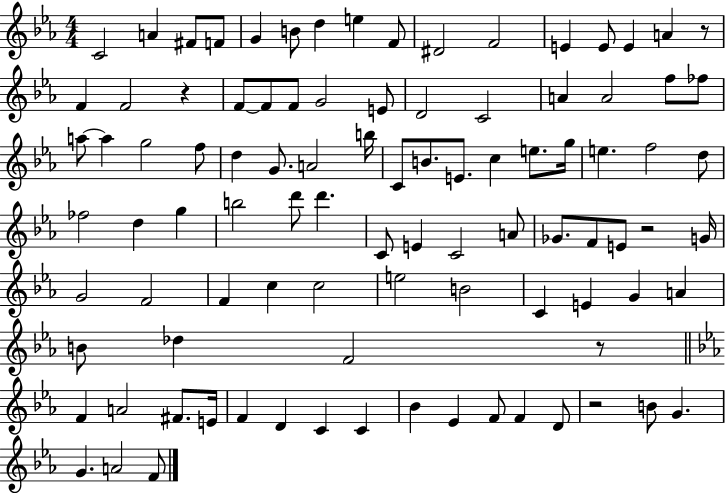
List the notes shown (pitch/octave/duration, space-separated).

C4/h A4/q F#4/e F4/e G4/q B4/e D5/q E5/q F4/e D#4/h F4/h E4/q E4/e E4/q A4/q R/e F4/q F4/h R/q F4/e F4/e F4/e G4/h E4/e D4/h C4/h A4/q A4/h F5/e Fb5/e A5/e A5/q G5/h F5/e D5/q G4/e. A4/h B5/s C4/e B4/e. E4/e. C5/q E5/e. G5/s E5/q. F5/h D5/e Fb5/h D5/q G5/q B5/h D6/e D6/q. C4/e E4/q C4/h A4/e Gb4/e. F4/e E4/e R/h G4/s G4/h F4/h F4/q C5/q C5/h E5/h B4/h C4/q E4/q G4/q A4/q B4/e Db5/q F4/h R/e F4/q A4/h F#4/e. E4/s F4/q D4/q C4/q C4/q Bb4/q Eb4/q F4/e F4/q D4/e R/h B4/e G4/q. G4/q. A4/h F4/e